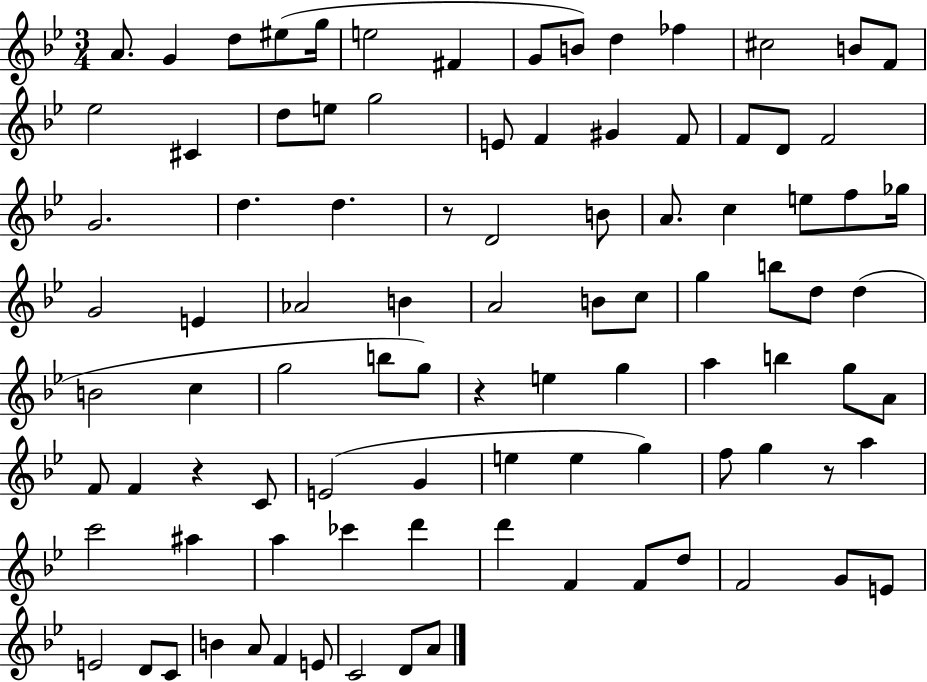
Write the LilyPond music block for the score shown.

{
  \clef treble
  \numericTimeSignature
  \time 3/4
  \key bes \major
  a'8. g'4 d''8 eis''8( g''16 | e''2 fis'4 | g'8 b'8) d''4 fes''4 | cis''2 b'8 f'8 | \break ees''2 cis'4 | d''8 e''8 g''2 | e'8 f'4 gis'4 f'8 | f'8 d'8 f'2 | \break g'2. | d''4. d''4. | r8 d'2 b'8 | a'8. c''4 e''8 f''8 ges''16 | \break g'2 e'4 | aes'2 b'4 | a'2 b'8 c''8 | g''4 b''8 d''8 d''4( | \break b'2 c''4 | g''2 b''8 g''8) | r4 e''4 g''4 | a''4 b''4 g''8 a'8 | \break f'8 f'4 r4 c'8 | e'2( g'4 | e''4 e''4 g''4) | f''8 g''4 r8 a''4 | \break c'''2 ais''4 | a''4 ces'''4 d'''4 | d'''4 f'4 f'8 d''8 | f'2 g'8 e'8 | \break e'2 d'8 c'8 | b'4 a'8 f'4 e'8 | c'2 d'8 a'8 | \bar "|."
}